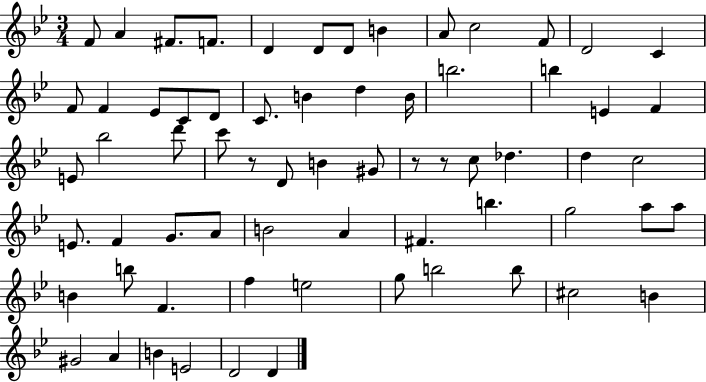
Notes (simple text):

F4/e A4/q F#4/e. F4/e. D4/q D4/e D4/e B4/q A4/e C5/h F4/e D4/h C4/q F4/e F4/q Eb4/e C4/e D4/e C4/e. B4/q D5/q B4/s B5/h. B5/q E4/q F4/q E4/e Bb5/h D6/e C6/e R/e D4/e B4/q G#4/e R/e R/e C5/e Db5/q. D5/q C5/h E4/e. F4/q G4/e. A4/e B4/h A4/q F#4/q. B5/q. G5/h A5/e A5/e B4/q B5/e F4/q. F5/q E5/h G5/e B5/h B5/e C#5/h B4/q G#4/h A4/q B4/q E4/h D4/h D4/q